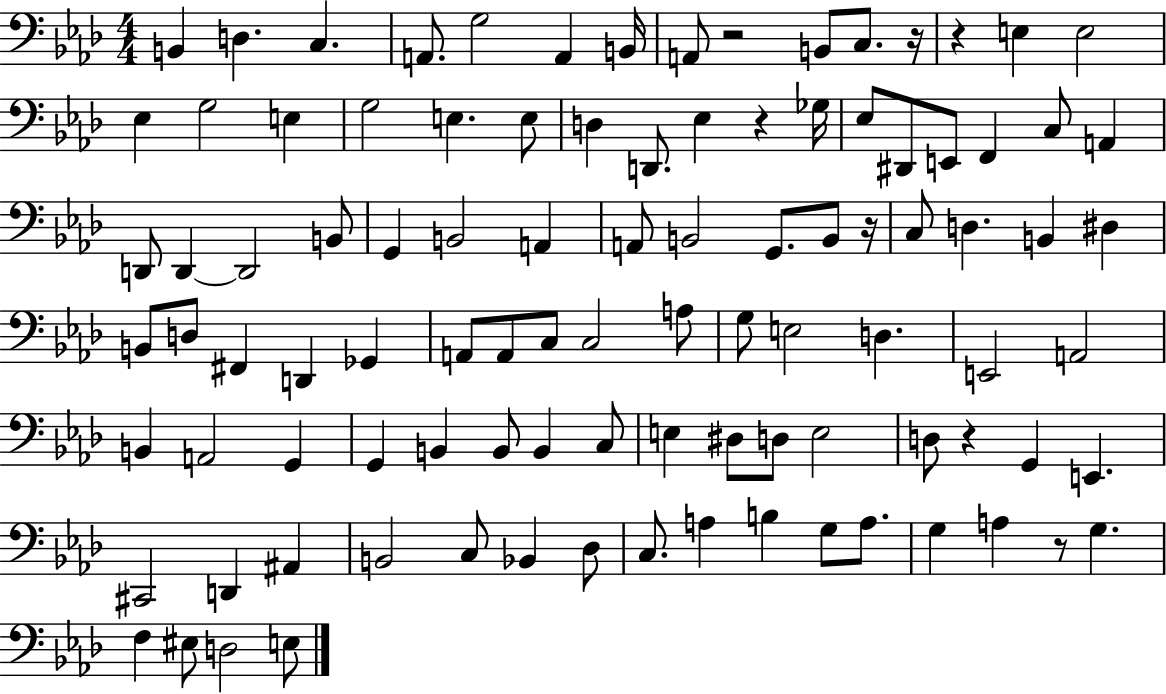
X:1
T:
M:4/4
L:1/8
K:Ab clef=bass
=B,,2 =D,3 C,3 | =A,,3/2 G,4 =A,,2 =B,,/2 | =A,, z4 =B,, C,3/2 z/2 | z2 =E,2 =E,4 |
E,2 G,4 =E,2 | G,4 =E,3 =E, | =D,2 =D,,3/2 E,2 z2 _G,/2 | E, ^D,, =E,, F,,2 C, =A,,2 |
=D,, =D,,2- =D,,4 =B,, | G,,2 =B,,4 =A,,2 | =A,, =B,,4 G,,3/2 =B,, z/2 | C, =D,3 =B,,2 ^D,2 |
=B,, =D, ^F,,2 =D,,2 _G,,2 | =A,, =A,, C, C,4 =A, | G, =E,4 =D,3 | =E,,4 =A,,4 |
=B,,2 =A,,4 G,,2 | G,,2 =B,,2 =B,, =B,,2 C, | =E,2 ^D, =D, =E,4 | =D, z2 G,,2 =E,,3 |
^C,,4 =D,,2 ^A,,2 | =B,,4 C, _B,,2 D, | C,3/2 =A,2 =B,2 G, =A,3/2 | G,2 =A,2 z G,3 |
F,2 ^E, =D,4 =E, |]